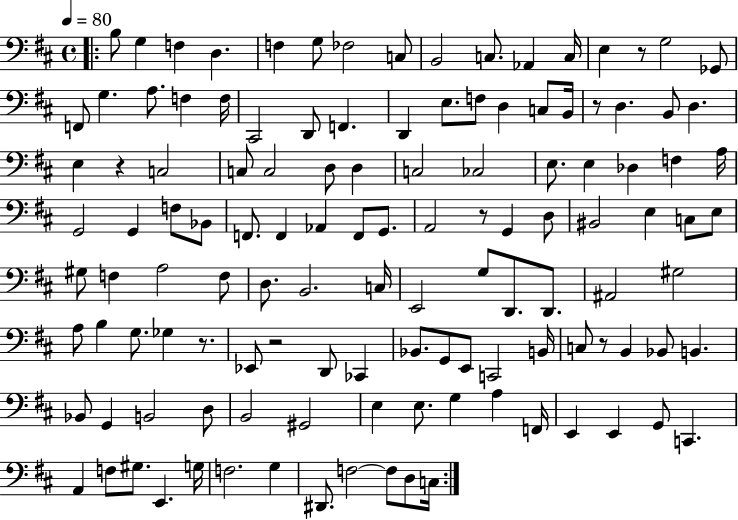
{
  \clef bass
  \time 4/4
  \defaultTimeSignature
  \key d \major
  \tempo 4 = 80
  \repeat volta 2 { \bar ".|:" b8 g4 f4 d4. | f4 g8 fes2 c8 | b,2 c8. aes,4 c16 | e4 r8 g2 ges,8 | \break f,8 g4. a8. f4 f16 | cis,2 d,8 f,4. | d,4 e8. f8 d4 c8 b,16 | r8 d4. b,8 d4. | \break e4 r4 c2 | c8 c2 d8 d4 | c2 ces2 | e8. e4 des4 f4 a16 | \break g,2 g,4 f8 bes,8 | f,8. f,4 aes,4 f,8 g,8. | a,2 r8 g,4 d8 | bis,2 e4 c8 e8 | \break gis8 f4 a2 f8 | d8. b,2. c16 | e,2 g8 d,8. d,8. | ais,2 gis2 | \break a8 b4 g8. ges4 r8. | ees,8 r2 d,8 ces,4 | bes,8. g,8 e,8 c,2 b,16 | c8 r8 b,4 bes,8 b,4. | \break bes,8 g,4 b,2 d8 | b,2 gis,2 | e4 e8. g4 a4 f,16 | e,4 e,4 g,8 c,4. | \break a,4 f8 gis8. e,4. g16 | f2. g4 | dis,8. f2~ f8 d8 c16 | }
}